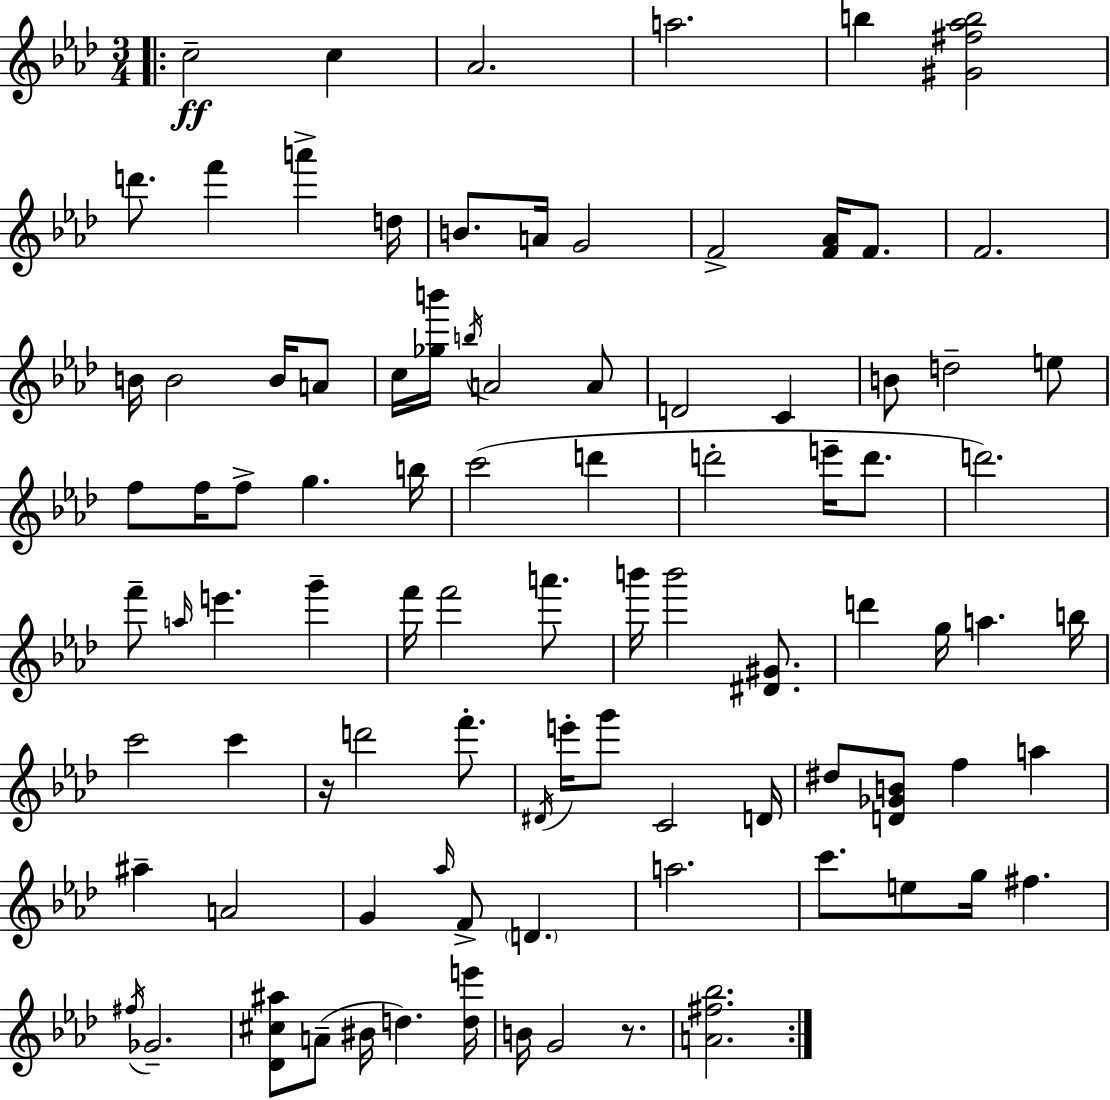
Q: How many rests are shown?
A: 2